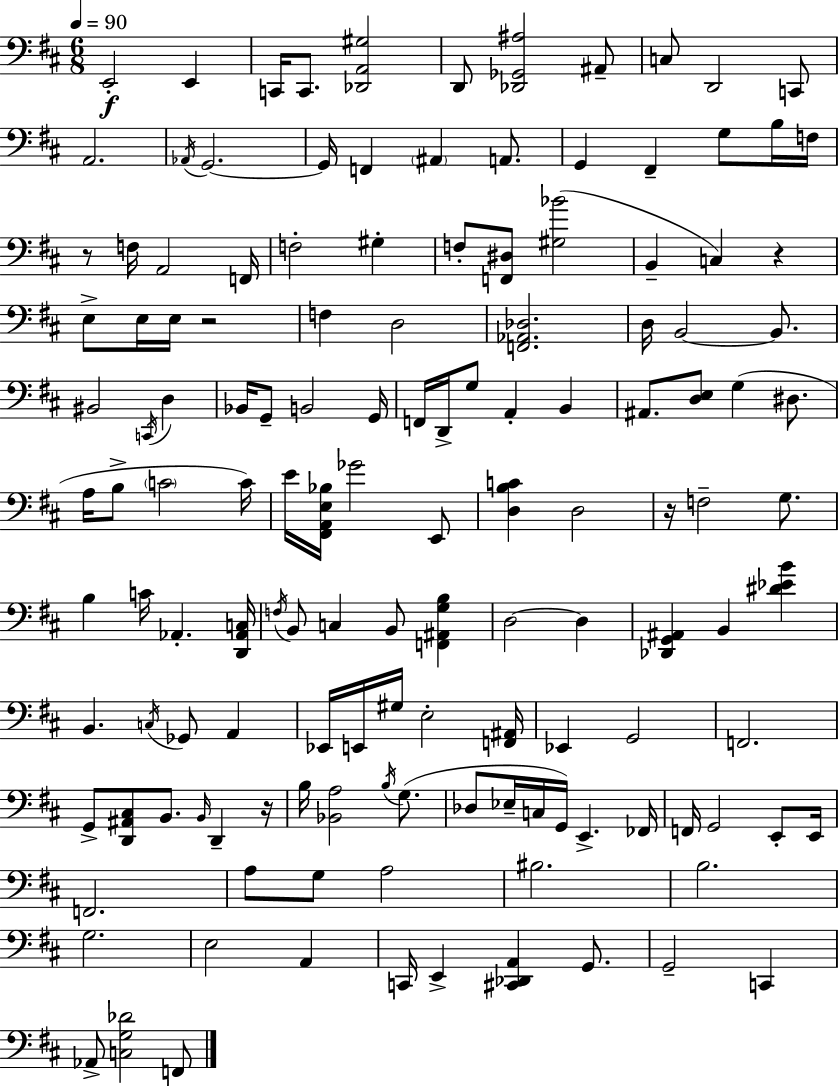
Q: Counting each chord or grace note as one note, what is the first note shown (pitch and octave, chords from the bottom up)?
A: E2